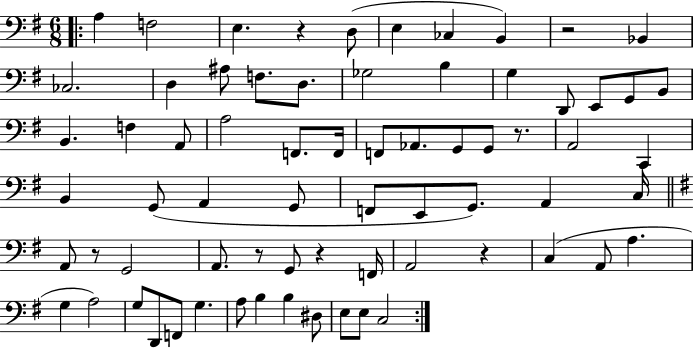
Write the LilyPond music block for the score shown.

{
  \clef bass
  \numericTimeSignature
  \time 6/8
  \key g \major
  \repeat volta 2 { \bar ".|:" a4 f2 | e4. r4 d8( | e4 ces4 b,4) | r2 bes,4 | \break ces2. | d4 ais8 f8. d8. | ges2 b4 | g4 d,8 e,8 g,8 b,8 | \break b,4. f4 a,8 | a2 f,8. f,16 | f,8 aes,8. g,8 g,8 r8. | a,2 c,4 | \break b,4 g,8( a,4 g,8 | f,8 e,8 g,8.) a,4 c16 | \bar "||" \break \key g \major a,8 r8 g,2 | a,8. r8 g,8 r4 f,16 | a,2 r4 | c4( a,8 a4. | \break g4 a2) | g8 d,8 f,8 g4. | a8 b4 b4 dis8 | e8 e8 c2 | \break }
}